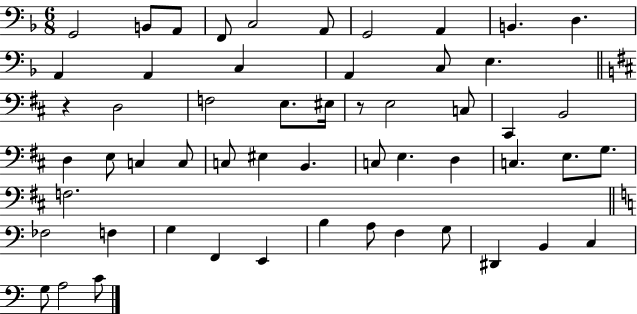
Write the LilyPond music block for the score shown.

{
  \clef bass
  \numericTimeSignature
  \time 6/8
  \key f \major
  g,2 b,8 a,8 | f,8 c2 a,8 | g,2 a,4 | b,4. d4. | \break a,4 a,4 c4 | a,4 c8 e4. | \bar "||" \break \key d \major r4 d2 | f2 e8. eis16 | r8 e2 c8 | cis,4 b,2 | \break d4 e8 c4 c8 | c8 eis4 b,4. | c8 e4. d4 | c4. e8. g8. | \break f2. | \bar "||" \break \key c \major fes2 f4 | g4 f,4 e,4 | b4 a8 f4 g8 | dis,4 b,4 c4 | \break g8 a2 c'8 | \bar "|."
}